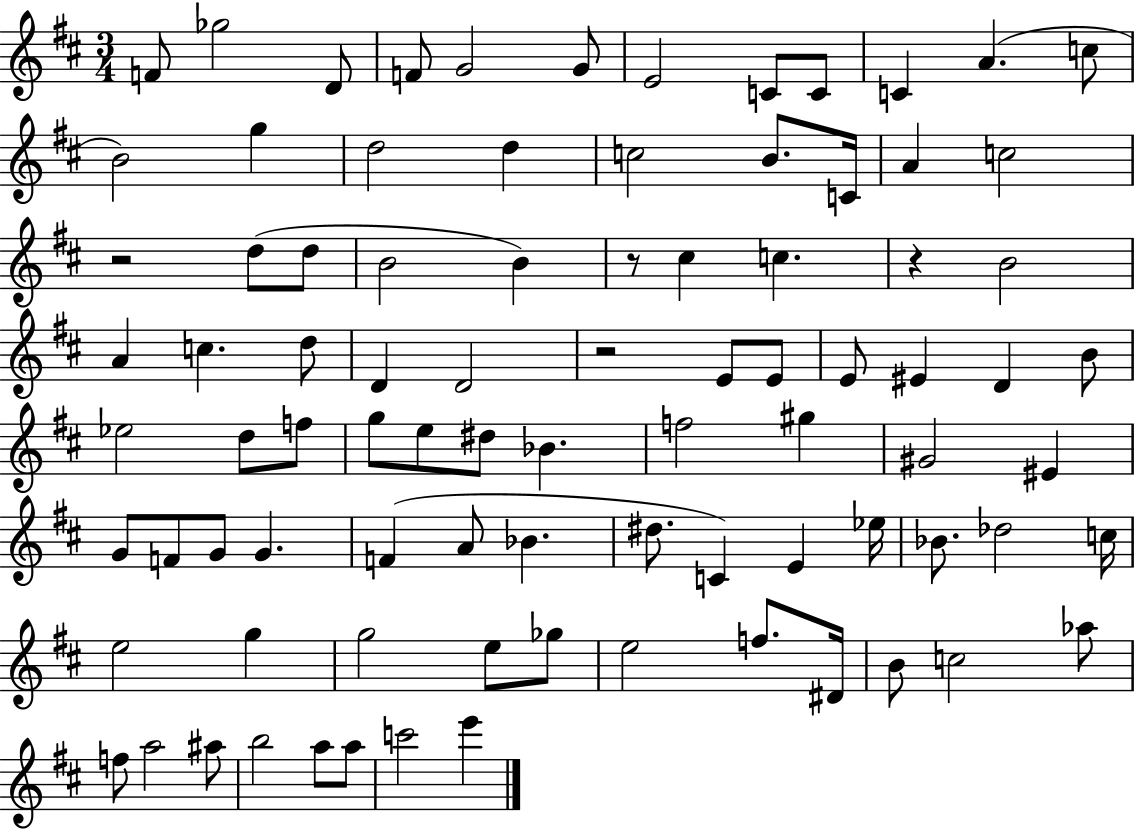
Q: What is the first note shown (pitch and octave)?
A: F4